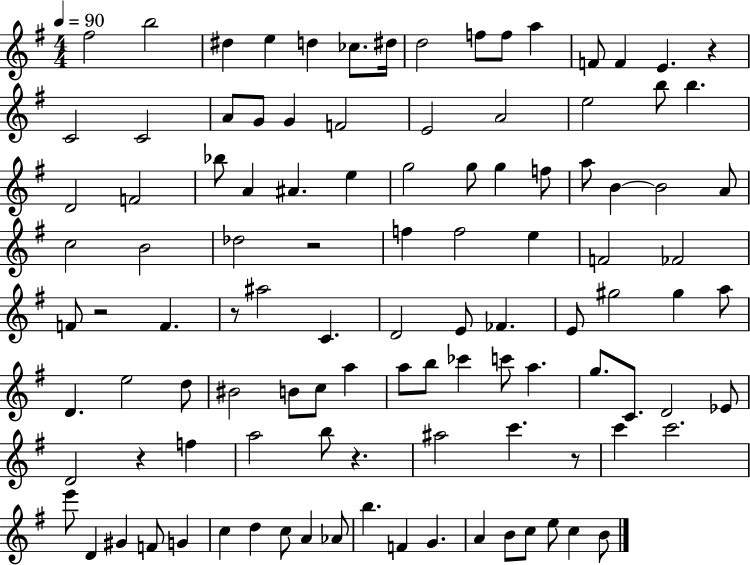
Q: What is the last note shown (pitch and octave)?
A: B4